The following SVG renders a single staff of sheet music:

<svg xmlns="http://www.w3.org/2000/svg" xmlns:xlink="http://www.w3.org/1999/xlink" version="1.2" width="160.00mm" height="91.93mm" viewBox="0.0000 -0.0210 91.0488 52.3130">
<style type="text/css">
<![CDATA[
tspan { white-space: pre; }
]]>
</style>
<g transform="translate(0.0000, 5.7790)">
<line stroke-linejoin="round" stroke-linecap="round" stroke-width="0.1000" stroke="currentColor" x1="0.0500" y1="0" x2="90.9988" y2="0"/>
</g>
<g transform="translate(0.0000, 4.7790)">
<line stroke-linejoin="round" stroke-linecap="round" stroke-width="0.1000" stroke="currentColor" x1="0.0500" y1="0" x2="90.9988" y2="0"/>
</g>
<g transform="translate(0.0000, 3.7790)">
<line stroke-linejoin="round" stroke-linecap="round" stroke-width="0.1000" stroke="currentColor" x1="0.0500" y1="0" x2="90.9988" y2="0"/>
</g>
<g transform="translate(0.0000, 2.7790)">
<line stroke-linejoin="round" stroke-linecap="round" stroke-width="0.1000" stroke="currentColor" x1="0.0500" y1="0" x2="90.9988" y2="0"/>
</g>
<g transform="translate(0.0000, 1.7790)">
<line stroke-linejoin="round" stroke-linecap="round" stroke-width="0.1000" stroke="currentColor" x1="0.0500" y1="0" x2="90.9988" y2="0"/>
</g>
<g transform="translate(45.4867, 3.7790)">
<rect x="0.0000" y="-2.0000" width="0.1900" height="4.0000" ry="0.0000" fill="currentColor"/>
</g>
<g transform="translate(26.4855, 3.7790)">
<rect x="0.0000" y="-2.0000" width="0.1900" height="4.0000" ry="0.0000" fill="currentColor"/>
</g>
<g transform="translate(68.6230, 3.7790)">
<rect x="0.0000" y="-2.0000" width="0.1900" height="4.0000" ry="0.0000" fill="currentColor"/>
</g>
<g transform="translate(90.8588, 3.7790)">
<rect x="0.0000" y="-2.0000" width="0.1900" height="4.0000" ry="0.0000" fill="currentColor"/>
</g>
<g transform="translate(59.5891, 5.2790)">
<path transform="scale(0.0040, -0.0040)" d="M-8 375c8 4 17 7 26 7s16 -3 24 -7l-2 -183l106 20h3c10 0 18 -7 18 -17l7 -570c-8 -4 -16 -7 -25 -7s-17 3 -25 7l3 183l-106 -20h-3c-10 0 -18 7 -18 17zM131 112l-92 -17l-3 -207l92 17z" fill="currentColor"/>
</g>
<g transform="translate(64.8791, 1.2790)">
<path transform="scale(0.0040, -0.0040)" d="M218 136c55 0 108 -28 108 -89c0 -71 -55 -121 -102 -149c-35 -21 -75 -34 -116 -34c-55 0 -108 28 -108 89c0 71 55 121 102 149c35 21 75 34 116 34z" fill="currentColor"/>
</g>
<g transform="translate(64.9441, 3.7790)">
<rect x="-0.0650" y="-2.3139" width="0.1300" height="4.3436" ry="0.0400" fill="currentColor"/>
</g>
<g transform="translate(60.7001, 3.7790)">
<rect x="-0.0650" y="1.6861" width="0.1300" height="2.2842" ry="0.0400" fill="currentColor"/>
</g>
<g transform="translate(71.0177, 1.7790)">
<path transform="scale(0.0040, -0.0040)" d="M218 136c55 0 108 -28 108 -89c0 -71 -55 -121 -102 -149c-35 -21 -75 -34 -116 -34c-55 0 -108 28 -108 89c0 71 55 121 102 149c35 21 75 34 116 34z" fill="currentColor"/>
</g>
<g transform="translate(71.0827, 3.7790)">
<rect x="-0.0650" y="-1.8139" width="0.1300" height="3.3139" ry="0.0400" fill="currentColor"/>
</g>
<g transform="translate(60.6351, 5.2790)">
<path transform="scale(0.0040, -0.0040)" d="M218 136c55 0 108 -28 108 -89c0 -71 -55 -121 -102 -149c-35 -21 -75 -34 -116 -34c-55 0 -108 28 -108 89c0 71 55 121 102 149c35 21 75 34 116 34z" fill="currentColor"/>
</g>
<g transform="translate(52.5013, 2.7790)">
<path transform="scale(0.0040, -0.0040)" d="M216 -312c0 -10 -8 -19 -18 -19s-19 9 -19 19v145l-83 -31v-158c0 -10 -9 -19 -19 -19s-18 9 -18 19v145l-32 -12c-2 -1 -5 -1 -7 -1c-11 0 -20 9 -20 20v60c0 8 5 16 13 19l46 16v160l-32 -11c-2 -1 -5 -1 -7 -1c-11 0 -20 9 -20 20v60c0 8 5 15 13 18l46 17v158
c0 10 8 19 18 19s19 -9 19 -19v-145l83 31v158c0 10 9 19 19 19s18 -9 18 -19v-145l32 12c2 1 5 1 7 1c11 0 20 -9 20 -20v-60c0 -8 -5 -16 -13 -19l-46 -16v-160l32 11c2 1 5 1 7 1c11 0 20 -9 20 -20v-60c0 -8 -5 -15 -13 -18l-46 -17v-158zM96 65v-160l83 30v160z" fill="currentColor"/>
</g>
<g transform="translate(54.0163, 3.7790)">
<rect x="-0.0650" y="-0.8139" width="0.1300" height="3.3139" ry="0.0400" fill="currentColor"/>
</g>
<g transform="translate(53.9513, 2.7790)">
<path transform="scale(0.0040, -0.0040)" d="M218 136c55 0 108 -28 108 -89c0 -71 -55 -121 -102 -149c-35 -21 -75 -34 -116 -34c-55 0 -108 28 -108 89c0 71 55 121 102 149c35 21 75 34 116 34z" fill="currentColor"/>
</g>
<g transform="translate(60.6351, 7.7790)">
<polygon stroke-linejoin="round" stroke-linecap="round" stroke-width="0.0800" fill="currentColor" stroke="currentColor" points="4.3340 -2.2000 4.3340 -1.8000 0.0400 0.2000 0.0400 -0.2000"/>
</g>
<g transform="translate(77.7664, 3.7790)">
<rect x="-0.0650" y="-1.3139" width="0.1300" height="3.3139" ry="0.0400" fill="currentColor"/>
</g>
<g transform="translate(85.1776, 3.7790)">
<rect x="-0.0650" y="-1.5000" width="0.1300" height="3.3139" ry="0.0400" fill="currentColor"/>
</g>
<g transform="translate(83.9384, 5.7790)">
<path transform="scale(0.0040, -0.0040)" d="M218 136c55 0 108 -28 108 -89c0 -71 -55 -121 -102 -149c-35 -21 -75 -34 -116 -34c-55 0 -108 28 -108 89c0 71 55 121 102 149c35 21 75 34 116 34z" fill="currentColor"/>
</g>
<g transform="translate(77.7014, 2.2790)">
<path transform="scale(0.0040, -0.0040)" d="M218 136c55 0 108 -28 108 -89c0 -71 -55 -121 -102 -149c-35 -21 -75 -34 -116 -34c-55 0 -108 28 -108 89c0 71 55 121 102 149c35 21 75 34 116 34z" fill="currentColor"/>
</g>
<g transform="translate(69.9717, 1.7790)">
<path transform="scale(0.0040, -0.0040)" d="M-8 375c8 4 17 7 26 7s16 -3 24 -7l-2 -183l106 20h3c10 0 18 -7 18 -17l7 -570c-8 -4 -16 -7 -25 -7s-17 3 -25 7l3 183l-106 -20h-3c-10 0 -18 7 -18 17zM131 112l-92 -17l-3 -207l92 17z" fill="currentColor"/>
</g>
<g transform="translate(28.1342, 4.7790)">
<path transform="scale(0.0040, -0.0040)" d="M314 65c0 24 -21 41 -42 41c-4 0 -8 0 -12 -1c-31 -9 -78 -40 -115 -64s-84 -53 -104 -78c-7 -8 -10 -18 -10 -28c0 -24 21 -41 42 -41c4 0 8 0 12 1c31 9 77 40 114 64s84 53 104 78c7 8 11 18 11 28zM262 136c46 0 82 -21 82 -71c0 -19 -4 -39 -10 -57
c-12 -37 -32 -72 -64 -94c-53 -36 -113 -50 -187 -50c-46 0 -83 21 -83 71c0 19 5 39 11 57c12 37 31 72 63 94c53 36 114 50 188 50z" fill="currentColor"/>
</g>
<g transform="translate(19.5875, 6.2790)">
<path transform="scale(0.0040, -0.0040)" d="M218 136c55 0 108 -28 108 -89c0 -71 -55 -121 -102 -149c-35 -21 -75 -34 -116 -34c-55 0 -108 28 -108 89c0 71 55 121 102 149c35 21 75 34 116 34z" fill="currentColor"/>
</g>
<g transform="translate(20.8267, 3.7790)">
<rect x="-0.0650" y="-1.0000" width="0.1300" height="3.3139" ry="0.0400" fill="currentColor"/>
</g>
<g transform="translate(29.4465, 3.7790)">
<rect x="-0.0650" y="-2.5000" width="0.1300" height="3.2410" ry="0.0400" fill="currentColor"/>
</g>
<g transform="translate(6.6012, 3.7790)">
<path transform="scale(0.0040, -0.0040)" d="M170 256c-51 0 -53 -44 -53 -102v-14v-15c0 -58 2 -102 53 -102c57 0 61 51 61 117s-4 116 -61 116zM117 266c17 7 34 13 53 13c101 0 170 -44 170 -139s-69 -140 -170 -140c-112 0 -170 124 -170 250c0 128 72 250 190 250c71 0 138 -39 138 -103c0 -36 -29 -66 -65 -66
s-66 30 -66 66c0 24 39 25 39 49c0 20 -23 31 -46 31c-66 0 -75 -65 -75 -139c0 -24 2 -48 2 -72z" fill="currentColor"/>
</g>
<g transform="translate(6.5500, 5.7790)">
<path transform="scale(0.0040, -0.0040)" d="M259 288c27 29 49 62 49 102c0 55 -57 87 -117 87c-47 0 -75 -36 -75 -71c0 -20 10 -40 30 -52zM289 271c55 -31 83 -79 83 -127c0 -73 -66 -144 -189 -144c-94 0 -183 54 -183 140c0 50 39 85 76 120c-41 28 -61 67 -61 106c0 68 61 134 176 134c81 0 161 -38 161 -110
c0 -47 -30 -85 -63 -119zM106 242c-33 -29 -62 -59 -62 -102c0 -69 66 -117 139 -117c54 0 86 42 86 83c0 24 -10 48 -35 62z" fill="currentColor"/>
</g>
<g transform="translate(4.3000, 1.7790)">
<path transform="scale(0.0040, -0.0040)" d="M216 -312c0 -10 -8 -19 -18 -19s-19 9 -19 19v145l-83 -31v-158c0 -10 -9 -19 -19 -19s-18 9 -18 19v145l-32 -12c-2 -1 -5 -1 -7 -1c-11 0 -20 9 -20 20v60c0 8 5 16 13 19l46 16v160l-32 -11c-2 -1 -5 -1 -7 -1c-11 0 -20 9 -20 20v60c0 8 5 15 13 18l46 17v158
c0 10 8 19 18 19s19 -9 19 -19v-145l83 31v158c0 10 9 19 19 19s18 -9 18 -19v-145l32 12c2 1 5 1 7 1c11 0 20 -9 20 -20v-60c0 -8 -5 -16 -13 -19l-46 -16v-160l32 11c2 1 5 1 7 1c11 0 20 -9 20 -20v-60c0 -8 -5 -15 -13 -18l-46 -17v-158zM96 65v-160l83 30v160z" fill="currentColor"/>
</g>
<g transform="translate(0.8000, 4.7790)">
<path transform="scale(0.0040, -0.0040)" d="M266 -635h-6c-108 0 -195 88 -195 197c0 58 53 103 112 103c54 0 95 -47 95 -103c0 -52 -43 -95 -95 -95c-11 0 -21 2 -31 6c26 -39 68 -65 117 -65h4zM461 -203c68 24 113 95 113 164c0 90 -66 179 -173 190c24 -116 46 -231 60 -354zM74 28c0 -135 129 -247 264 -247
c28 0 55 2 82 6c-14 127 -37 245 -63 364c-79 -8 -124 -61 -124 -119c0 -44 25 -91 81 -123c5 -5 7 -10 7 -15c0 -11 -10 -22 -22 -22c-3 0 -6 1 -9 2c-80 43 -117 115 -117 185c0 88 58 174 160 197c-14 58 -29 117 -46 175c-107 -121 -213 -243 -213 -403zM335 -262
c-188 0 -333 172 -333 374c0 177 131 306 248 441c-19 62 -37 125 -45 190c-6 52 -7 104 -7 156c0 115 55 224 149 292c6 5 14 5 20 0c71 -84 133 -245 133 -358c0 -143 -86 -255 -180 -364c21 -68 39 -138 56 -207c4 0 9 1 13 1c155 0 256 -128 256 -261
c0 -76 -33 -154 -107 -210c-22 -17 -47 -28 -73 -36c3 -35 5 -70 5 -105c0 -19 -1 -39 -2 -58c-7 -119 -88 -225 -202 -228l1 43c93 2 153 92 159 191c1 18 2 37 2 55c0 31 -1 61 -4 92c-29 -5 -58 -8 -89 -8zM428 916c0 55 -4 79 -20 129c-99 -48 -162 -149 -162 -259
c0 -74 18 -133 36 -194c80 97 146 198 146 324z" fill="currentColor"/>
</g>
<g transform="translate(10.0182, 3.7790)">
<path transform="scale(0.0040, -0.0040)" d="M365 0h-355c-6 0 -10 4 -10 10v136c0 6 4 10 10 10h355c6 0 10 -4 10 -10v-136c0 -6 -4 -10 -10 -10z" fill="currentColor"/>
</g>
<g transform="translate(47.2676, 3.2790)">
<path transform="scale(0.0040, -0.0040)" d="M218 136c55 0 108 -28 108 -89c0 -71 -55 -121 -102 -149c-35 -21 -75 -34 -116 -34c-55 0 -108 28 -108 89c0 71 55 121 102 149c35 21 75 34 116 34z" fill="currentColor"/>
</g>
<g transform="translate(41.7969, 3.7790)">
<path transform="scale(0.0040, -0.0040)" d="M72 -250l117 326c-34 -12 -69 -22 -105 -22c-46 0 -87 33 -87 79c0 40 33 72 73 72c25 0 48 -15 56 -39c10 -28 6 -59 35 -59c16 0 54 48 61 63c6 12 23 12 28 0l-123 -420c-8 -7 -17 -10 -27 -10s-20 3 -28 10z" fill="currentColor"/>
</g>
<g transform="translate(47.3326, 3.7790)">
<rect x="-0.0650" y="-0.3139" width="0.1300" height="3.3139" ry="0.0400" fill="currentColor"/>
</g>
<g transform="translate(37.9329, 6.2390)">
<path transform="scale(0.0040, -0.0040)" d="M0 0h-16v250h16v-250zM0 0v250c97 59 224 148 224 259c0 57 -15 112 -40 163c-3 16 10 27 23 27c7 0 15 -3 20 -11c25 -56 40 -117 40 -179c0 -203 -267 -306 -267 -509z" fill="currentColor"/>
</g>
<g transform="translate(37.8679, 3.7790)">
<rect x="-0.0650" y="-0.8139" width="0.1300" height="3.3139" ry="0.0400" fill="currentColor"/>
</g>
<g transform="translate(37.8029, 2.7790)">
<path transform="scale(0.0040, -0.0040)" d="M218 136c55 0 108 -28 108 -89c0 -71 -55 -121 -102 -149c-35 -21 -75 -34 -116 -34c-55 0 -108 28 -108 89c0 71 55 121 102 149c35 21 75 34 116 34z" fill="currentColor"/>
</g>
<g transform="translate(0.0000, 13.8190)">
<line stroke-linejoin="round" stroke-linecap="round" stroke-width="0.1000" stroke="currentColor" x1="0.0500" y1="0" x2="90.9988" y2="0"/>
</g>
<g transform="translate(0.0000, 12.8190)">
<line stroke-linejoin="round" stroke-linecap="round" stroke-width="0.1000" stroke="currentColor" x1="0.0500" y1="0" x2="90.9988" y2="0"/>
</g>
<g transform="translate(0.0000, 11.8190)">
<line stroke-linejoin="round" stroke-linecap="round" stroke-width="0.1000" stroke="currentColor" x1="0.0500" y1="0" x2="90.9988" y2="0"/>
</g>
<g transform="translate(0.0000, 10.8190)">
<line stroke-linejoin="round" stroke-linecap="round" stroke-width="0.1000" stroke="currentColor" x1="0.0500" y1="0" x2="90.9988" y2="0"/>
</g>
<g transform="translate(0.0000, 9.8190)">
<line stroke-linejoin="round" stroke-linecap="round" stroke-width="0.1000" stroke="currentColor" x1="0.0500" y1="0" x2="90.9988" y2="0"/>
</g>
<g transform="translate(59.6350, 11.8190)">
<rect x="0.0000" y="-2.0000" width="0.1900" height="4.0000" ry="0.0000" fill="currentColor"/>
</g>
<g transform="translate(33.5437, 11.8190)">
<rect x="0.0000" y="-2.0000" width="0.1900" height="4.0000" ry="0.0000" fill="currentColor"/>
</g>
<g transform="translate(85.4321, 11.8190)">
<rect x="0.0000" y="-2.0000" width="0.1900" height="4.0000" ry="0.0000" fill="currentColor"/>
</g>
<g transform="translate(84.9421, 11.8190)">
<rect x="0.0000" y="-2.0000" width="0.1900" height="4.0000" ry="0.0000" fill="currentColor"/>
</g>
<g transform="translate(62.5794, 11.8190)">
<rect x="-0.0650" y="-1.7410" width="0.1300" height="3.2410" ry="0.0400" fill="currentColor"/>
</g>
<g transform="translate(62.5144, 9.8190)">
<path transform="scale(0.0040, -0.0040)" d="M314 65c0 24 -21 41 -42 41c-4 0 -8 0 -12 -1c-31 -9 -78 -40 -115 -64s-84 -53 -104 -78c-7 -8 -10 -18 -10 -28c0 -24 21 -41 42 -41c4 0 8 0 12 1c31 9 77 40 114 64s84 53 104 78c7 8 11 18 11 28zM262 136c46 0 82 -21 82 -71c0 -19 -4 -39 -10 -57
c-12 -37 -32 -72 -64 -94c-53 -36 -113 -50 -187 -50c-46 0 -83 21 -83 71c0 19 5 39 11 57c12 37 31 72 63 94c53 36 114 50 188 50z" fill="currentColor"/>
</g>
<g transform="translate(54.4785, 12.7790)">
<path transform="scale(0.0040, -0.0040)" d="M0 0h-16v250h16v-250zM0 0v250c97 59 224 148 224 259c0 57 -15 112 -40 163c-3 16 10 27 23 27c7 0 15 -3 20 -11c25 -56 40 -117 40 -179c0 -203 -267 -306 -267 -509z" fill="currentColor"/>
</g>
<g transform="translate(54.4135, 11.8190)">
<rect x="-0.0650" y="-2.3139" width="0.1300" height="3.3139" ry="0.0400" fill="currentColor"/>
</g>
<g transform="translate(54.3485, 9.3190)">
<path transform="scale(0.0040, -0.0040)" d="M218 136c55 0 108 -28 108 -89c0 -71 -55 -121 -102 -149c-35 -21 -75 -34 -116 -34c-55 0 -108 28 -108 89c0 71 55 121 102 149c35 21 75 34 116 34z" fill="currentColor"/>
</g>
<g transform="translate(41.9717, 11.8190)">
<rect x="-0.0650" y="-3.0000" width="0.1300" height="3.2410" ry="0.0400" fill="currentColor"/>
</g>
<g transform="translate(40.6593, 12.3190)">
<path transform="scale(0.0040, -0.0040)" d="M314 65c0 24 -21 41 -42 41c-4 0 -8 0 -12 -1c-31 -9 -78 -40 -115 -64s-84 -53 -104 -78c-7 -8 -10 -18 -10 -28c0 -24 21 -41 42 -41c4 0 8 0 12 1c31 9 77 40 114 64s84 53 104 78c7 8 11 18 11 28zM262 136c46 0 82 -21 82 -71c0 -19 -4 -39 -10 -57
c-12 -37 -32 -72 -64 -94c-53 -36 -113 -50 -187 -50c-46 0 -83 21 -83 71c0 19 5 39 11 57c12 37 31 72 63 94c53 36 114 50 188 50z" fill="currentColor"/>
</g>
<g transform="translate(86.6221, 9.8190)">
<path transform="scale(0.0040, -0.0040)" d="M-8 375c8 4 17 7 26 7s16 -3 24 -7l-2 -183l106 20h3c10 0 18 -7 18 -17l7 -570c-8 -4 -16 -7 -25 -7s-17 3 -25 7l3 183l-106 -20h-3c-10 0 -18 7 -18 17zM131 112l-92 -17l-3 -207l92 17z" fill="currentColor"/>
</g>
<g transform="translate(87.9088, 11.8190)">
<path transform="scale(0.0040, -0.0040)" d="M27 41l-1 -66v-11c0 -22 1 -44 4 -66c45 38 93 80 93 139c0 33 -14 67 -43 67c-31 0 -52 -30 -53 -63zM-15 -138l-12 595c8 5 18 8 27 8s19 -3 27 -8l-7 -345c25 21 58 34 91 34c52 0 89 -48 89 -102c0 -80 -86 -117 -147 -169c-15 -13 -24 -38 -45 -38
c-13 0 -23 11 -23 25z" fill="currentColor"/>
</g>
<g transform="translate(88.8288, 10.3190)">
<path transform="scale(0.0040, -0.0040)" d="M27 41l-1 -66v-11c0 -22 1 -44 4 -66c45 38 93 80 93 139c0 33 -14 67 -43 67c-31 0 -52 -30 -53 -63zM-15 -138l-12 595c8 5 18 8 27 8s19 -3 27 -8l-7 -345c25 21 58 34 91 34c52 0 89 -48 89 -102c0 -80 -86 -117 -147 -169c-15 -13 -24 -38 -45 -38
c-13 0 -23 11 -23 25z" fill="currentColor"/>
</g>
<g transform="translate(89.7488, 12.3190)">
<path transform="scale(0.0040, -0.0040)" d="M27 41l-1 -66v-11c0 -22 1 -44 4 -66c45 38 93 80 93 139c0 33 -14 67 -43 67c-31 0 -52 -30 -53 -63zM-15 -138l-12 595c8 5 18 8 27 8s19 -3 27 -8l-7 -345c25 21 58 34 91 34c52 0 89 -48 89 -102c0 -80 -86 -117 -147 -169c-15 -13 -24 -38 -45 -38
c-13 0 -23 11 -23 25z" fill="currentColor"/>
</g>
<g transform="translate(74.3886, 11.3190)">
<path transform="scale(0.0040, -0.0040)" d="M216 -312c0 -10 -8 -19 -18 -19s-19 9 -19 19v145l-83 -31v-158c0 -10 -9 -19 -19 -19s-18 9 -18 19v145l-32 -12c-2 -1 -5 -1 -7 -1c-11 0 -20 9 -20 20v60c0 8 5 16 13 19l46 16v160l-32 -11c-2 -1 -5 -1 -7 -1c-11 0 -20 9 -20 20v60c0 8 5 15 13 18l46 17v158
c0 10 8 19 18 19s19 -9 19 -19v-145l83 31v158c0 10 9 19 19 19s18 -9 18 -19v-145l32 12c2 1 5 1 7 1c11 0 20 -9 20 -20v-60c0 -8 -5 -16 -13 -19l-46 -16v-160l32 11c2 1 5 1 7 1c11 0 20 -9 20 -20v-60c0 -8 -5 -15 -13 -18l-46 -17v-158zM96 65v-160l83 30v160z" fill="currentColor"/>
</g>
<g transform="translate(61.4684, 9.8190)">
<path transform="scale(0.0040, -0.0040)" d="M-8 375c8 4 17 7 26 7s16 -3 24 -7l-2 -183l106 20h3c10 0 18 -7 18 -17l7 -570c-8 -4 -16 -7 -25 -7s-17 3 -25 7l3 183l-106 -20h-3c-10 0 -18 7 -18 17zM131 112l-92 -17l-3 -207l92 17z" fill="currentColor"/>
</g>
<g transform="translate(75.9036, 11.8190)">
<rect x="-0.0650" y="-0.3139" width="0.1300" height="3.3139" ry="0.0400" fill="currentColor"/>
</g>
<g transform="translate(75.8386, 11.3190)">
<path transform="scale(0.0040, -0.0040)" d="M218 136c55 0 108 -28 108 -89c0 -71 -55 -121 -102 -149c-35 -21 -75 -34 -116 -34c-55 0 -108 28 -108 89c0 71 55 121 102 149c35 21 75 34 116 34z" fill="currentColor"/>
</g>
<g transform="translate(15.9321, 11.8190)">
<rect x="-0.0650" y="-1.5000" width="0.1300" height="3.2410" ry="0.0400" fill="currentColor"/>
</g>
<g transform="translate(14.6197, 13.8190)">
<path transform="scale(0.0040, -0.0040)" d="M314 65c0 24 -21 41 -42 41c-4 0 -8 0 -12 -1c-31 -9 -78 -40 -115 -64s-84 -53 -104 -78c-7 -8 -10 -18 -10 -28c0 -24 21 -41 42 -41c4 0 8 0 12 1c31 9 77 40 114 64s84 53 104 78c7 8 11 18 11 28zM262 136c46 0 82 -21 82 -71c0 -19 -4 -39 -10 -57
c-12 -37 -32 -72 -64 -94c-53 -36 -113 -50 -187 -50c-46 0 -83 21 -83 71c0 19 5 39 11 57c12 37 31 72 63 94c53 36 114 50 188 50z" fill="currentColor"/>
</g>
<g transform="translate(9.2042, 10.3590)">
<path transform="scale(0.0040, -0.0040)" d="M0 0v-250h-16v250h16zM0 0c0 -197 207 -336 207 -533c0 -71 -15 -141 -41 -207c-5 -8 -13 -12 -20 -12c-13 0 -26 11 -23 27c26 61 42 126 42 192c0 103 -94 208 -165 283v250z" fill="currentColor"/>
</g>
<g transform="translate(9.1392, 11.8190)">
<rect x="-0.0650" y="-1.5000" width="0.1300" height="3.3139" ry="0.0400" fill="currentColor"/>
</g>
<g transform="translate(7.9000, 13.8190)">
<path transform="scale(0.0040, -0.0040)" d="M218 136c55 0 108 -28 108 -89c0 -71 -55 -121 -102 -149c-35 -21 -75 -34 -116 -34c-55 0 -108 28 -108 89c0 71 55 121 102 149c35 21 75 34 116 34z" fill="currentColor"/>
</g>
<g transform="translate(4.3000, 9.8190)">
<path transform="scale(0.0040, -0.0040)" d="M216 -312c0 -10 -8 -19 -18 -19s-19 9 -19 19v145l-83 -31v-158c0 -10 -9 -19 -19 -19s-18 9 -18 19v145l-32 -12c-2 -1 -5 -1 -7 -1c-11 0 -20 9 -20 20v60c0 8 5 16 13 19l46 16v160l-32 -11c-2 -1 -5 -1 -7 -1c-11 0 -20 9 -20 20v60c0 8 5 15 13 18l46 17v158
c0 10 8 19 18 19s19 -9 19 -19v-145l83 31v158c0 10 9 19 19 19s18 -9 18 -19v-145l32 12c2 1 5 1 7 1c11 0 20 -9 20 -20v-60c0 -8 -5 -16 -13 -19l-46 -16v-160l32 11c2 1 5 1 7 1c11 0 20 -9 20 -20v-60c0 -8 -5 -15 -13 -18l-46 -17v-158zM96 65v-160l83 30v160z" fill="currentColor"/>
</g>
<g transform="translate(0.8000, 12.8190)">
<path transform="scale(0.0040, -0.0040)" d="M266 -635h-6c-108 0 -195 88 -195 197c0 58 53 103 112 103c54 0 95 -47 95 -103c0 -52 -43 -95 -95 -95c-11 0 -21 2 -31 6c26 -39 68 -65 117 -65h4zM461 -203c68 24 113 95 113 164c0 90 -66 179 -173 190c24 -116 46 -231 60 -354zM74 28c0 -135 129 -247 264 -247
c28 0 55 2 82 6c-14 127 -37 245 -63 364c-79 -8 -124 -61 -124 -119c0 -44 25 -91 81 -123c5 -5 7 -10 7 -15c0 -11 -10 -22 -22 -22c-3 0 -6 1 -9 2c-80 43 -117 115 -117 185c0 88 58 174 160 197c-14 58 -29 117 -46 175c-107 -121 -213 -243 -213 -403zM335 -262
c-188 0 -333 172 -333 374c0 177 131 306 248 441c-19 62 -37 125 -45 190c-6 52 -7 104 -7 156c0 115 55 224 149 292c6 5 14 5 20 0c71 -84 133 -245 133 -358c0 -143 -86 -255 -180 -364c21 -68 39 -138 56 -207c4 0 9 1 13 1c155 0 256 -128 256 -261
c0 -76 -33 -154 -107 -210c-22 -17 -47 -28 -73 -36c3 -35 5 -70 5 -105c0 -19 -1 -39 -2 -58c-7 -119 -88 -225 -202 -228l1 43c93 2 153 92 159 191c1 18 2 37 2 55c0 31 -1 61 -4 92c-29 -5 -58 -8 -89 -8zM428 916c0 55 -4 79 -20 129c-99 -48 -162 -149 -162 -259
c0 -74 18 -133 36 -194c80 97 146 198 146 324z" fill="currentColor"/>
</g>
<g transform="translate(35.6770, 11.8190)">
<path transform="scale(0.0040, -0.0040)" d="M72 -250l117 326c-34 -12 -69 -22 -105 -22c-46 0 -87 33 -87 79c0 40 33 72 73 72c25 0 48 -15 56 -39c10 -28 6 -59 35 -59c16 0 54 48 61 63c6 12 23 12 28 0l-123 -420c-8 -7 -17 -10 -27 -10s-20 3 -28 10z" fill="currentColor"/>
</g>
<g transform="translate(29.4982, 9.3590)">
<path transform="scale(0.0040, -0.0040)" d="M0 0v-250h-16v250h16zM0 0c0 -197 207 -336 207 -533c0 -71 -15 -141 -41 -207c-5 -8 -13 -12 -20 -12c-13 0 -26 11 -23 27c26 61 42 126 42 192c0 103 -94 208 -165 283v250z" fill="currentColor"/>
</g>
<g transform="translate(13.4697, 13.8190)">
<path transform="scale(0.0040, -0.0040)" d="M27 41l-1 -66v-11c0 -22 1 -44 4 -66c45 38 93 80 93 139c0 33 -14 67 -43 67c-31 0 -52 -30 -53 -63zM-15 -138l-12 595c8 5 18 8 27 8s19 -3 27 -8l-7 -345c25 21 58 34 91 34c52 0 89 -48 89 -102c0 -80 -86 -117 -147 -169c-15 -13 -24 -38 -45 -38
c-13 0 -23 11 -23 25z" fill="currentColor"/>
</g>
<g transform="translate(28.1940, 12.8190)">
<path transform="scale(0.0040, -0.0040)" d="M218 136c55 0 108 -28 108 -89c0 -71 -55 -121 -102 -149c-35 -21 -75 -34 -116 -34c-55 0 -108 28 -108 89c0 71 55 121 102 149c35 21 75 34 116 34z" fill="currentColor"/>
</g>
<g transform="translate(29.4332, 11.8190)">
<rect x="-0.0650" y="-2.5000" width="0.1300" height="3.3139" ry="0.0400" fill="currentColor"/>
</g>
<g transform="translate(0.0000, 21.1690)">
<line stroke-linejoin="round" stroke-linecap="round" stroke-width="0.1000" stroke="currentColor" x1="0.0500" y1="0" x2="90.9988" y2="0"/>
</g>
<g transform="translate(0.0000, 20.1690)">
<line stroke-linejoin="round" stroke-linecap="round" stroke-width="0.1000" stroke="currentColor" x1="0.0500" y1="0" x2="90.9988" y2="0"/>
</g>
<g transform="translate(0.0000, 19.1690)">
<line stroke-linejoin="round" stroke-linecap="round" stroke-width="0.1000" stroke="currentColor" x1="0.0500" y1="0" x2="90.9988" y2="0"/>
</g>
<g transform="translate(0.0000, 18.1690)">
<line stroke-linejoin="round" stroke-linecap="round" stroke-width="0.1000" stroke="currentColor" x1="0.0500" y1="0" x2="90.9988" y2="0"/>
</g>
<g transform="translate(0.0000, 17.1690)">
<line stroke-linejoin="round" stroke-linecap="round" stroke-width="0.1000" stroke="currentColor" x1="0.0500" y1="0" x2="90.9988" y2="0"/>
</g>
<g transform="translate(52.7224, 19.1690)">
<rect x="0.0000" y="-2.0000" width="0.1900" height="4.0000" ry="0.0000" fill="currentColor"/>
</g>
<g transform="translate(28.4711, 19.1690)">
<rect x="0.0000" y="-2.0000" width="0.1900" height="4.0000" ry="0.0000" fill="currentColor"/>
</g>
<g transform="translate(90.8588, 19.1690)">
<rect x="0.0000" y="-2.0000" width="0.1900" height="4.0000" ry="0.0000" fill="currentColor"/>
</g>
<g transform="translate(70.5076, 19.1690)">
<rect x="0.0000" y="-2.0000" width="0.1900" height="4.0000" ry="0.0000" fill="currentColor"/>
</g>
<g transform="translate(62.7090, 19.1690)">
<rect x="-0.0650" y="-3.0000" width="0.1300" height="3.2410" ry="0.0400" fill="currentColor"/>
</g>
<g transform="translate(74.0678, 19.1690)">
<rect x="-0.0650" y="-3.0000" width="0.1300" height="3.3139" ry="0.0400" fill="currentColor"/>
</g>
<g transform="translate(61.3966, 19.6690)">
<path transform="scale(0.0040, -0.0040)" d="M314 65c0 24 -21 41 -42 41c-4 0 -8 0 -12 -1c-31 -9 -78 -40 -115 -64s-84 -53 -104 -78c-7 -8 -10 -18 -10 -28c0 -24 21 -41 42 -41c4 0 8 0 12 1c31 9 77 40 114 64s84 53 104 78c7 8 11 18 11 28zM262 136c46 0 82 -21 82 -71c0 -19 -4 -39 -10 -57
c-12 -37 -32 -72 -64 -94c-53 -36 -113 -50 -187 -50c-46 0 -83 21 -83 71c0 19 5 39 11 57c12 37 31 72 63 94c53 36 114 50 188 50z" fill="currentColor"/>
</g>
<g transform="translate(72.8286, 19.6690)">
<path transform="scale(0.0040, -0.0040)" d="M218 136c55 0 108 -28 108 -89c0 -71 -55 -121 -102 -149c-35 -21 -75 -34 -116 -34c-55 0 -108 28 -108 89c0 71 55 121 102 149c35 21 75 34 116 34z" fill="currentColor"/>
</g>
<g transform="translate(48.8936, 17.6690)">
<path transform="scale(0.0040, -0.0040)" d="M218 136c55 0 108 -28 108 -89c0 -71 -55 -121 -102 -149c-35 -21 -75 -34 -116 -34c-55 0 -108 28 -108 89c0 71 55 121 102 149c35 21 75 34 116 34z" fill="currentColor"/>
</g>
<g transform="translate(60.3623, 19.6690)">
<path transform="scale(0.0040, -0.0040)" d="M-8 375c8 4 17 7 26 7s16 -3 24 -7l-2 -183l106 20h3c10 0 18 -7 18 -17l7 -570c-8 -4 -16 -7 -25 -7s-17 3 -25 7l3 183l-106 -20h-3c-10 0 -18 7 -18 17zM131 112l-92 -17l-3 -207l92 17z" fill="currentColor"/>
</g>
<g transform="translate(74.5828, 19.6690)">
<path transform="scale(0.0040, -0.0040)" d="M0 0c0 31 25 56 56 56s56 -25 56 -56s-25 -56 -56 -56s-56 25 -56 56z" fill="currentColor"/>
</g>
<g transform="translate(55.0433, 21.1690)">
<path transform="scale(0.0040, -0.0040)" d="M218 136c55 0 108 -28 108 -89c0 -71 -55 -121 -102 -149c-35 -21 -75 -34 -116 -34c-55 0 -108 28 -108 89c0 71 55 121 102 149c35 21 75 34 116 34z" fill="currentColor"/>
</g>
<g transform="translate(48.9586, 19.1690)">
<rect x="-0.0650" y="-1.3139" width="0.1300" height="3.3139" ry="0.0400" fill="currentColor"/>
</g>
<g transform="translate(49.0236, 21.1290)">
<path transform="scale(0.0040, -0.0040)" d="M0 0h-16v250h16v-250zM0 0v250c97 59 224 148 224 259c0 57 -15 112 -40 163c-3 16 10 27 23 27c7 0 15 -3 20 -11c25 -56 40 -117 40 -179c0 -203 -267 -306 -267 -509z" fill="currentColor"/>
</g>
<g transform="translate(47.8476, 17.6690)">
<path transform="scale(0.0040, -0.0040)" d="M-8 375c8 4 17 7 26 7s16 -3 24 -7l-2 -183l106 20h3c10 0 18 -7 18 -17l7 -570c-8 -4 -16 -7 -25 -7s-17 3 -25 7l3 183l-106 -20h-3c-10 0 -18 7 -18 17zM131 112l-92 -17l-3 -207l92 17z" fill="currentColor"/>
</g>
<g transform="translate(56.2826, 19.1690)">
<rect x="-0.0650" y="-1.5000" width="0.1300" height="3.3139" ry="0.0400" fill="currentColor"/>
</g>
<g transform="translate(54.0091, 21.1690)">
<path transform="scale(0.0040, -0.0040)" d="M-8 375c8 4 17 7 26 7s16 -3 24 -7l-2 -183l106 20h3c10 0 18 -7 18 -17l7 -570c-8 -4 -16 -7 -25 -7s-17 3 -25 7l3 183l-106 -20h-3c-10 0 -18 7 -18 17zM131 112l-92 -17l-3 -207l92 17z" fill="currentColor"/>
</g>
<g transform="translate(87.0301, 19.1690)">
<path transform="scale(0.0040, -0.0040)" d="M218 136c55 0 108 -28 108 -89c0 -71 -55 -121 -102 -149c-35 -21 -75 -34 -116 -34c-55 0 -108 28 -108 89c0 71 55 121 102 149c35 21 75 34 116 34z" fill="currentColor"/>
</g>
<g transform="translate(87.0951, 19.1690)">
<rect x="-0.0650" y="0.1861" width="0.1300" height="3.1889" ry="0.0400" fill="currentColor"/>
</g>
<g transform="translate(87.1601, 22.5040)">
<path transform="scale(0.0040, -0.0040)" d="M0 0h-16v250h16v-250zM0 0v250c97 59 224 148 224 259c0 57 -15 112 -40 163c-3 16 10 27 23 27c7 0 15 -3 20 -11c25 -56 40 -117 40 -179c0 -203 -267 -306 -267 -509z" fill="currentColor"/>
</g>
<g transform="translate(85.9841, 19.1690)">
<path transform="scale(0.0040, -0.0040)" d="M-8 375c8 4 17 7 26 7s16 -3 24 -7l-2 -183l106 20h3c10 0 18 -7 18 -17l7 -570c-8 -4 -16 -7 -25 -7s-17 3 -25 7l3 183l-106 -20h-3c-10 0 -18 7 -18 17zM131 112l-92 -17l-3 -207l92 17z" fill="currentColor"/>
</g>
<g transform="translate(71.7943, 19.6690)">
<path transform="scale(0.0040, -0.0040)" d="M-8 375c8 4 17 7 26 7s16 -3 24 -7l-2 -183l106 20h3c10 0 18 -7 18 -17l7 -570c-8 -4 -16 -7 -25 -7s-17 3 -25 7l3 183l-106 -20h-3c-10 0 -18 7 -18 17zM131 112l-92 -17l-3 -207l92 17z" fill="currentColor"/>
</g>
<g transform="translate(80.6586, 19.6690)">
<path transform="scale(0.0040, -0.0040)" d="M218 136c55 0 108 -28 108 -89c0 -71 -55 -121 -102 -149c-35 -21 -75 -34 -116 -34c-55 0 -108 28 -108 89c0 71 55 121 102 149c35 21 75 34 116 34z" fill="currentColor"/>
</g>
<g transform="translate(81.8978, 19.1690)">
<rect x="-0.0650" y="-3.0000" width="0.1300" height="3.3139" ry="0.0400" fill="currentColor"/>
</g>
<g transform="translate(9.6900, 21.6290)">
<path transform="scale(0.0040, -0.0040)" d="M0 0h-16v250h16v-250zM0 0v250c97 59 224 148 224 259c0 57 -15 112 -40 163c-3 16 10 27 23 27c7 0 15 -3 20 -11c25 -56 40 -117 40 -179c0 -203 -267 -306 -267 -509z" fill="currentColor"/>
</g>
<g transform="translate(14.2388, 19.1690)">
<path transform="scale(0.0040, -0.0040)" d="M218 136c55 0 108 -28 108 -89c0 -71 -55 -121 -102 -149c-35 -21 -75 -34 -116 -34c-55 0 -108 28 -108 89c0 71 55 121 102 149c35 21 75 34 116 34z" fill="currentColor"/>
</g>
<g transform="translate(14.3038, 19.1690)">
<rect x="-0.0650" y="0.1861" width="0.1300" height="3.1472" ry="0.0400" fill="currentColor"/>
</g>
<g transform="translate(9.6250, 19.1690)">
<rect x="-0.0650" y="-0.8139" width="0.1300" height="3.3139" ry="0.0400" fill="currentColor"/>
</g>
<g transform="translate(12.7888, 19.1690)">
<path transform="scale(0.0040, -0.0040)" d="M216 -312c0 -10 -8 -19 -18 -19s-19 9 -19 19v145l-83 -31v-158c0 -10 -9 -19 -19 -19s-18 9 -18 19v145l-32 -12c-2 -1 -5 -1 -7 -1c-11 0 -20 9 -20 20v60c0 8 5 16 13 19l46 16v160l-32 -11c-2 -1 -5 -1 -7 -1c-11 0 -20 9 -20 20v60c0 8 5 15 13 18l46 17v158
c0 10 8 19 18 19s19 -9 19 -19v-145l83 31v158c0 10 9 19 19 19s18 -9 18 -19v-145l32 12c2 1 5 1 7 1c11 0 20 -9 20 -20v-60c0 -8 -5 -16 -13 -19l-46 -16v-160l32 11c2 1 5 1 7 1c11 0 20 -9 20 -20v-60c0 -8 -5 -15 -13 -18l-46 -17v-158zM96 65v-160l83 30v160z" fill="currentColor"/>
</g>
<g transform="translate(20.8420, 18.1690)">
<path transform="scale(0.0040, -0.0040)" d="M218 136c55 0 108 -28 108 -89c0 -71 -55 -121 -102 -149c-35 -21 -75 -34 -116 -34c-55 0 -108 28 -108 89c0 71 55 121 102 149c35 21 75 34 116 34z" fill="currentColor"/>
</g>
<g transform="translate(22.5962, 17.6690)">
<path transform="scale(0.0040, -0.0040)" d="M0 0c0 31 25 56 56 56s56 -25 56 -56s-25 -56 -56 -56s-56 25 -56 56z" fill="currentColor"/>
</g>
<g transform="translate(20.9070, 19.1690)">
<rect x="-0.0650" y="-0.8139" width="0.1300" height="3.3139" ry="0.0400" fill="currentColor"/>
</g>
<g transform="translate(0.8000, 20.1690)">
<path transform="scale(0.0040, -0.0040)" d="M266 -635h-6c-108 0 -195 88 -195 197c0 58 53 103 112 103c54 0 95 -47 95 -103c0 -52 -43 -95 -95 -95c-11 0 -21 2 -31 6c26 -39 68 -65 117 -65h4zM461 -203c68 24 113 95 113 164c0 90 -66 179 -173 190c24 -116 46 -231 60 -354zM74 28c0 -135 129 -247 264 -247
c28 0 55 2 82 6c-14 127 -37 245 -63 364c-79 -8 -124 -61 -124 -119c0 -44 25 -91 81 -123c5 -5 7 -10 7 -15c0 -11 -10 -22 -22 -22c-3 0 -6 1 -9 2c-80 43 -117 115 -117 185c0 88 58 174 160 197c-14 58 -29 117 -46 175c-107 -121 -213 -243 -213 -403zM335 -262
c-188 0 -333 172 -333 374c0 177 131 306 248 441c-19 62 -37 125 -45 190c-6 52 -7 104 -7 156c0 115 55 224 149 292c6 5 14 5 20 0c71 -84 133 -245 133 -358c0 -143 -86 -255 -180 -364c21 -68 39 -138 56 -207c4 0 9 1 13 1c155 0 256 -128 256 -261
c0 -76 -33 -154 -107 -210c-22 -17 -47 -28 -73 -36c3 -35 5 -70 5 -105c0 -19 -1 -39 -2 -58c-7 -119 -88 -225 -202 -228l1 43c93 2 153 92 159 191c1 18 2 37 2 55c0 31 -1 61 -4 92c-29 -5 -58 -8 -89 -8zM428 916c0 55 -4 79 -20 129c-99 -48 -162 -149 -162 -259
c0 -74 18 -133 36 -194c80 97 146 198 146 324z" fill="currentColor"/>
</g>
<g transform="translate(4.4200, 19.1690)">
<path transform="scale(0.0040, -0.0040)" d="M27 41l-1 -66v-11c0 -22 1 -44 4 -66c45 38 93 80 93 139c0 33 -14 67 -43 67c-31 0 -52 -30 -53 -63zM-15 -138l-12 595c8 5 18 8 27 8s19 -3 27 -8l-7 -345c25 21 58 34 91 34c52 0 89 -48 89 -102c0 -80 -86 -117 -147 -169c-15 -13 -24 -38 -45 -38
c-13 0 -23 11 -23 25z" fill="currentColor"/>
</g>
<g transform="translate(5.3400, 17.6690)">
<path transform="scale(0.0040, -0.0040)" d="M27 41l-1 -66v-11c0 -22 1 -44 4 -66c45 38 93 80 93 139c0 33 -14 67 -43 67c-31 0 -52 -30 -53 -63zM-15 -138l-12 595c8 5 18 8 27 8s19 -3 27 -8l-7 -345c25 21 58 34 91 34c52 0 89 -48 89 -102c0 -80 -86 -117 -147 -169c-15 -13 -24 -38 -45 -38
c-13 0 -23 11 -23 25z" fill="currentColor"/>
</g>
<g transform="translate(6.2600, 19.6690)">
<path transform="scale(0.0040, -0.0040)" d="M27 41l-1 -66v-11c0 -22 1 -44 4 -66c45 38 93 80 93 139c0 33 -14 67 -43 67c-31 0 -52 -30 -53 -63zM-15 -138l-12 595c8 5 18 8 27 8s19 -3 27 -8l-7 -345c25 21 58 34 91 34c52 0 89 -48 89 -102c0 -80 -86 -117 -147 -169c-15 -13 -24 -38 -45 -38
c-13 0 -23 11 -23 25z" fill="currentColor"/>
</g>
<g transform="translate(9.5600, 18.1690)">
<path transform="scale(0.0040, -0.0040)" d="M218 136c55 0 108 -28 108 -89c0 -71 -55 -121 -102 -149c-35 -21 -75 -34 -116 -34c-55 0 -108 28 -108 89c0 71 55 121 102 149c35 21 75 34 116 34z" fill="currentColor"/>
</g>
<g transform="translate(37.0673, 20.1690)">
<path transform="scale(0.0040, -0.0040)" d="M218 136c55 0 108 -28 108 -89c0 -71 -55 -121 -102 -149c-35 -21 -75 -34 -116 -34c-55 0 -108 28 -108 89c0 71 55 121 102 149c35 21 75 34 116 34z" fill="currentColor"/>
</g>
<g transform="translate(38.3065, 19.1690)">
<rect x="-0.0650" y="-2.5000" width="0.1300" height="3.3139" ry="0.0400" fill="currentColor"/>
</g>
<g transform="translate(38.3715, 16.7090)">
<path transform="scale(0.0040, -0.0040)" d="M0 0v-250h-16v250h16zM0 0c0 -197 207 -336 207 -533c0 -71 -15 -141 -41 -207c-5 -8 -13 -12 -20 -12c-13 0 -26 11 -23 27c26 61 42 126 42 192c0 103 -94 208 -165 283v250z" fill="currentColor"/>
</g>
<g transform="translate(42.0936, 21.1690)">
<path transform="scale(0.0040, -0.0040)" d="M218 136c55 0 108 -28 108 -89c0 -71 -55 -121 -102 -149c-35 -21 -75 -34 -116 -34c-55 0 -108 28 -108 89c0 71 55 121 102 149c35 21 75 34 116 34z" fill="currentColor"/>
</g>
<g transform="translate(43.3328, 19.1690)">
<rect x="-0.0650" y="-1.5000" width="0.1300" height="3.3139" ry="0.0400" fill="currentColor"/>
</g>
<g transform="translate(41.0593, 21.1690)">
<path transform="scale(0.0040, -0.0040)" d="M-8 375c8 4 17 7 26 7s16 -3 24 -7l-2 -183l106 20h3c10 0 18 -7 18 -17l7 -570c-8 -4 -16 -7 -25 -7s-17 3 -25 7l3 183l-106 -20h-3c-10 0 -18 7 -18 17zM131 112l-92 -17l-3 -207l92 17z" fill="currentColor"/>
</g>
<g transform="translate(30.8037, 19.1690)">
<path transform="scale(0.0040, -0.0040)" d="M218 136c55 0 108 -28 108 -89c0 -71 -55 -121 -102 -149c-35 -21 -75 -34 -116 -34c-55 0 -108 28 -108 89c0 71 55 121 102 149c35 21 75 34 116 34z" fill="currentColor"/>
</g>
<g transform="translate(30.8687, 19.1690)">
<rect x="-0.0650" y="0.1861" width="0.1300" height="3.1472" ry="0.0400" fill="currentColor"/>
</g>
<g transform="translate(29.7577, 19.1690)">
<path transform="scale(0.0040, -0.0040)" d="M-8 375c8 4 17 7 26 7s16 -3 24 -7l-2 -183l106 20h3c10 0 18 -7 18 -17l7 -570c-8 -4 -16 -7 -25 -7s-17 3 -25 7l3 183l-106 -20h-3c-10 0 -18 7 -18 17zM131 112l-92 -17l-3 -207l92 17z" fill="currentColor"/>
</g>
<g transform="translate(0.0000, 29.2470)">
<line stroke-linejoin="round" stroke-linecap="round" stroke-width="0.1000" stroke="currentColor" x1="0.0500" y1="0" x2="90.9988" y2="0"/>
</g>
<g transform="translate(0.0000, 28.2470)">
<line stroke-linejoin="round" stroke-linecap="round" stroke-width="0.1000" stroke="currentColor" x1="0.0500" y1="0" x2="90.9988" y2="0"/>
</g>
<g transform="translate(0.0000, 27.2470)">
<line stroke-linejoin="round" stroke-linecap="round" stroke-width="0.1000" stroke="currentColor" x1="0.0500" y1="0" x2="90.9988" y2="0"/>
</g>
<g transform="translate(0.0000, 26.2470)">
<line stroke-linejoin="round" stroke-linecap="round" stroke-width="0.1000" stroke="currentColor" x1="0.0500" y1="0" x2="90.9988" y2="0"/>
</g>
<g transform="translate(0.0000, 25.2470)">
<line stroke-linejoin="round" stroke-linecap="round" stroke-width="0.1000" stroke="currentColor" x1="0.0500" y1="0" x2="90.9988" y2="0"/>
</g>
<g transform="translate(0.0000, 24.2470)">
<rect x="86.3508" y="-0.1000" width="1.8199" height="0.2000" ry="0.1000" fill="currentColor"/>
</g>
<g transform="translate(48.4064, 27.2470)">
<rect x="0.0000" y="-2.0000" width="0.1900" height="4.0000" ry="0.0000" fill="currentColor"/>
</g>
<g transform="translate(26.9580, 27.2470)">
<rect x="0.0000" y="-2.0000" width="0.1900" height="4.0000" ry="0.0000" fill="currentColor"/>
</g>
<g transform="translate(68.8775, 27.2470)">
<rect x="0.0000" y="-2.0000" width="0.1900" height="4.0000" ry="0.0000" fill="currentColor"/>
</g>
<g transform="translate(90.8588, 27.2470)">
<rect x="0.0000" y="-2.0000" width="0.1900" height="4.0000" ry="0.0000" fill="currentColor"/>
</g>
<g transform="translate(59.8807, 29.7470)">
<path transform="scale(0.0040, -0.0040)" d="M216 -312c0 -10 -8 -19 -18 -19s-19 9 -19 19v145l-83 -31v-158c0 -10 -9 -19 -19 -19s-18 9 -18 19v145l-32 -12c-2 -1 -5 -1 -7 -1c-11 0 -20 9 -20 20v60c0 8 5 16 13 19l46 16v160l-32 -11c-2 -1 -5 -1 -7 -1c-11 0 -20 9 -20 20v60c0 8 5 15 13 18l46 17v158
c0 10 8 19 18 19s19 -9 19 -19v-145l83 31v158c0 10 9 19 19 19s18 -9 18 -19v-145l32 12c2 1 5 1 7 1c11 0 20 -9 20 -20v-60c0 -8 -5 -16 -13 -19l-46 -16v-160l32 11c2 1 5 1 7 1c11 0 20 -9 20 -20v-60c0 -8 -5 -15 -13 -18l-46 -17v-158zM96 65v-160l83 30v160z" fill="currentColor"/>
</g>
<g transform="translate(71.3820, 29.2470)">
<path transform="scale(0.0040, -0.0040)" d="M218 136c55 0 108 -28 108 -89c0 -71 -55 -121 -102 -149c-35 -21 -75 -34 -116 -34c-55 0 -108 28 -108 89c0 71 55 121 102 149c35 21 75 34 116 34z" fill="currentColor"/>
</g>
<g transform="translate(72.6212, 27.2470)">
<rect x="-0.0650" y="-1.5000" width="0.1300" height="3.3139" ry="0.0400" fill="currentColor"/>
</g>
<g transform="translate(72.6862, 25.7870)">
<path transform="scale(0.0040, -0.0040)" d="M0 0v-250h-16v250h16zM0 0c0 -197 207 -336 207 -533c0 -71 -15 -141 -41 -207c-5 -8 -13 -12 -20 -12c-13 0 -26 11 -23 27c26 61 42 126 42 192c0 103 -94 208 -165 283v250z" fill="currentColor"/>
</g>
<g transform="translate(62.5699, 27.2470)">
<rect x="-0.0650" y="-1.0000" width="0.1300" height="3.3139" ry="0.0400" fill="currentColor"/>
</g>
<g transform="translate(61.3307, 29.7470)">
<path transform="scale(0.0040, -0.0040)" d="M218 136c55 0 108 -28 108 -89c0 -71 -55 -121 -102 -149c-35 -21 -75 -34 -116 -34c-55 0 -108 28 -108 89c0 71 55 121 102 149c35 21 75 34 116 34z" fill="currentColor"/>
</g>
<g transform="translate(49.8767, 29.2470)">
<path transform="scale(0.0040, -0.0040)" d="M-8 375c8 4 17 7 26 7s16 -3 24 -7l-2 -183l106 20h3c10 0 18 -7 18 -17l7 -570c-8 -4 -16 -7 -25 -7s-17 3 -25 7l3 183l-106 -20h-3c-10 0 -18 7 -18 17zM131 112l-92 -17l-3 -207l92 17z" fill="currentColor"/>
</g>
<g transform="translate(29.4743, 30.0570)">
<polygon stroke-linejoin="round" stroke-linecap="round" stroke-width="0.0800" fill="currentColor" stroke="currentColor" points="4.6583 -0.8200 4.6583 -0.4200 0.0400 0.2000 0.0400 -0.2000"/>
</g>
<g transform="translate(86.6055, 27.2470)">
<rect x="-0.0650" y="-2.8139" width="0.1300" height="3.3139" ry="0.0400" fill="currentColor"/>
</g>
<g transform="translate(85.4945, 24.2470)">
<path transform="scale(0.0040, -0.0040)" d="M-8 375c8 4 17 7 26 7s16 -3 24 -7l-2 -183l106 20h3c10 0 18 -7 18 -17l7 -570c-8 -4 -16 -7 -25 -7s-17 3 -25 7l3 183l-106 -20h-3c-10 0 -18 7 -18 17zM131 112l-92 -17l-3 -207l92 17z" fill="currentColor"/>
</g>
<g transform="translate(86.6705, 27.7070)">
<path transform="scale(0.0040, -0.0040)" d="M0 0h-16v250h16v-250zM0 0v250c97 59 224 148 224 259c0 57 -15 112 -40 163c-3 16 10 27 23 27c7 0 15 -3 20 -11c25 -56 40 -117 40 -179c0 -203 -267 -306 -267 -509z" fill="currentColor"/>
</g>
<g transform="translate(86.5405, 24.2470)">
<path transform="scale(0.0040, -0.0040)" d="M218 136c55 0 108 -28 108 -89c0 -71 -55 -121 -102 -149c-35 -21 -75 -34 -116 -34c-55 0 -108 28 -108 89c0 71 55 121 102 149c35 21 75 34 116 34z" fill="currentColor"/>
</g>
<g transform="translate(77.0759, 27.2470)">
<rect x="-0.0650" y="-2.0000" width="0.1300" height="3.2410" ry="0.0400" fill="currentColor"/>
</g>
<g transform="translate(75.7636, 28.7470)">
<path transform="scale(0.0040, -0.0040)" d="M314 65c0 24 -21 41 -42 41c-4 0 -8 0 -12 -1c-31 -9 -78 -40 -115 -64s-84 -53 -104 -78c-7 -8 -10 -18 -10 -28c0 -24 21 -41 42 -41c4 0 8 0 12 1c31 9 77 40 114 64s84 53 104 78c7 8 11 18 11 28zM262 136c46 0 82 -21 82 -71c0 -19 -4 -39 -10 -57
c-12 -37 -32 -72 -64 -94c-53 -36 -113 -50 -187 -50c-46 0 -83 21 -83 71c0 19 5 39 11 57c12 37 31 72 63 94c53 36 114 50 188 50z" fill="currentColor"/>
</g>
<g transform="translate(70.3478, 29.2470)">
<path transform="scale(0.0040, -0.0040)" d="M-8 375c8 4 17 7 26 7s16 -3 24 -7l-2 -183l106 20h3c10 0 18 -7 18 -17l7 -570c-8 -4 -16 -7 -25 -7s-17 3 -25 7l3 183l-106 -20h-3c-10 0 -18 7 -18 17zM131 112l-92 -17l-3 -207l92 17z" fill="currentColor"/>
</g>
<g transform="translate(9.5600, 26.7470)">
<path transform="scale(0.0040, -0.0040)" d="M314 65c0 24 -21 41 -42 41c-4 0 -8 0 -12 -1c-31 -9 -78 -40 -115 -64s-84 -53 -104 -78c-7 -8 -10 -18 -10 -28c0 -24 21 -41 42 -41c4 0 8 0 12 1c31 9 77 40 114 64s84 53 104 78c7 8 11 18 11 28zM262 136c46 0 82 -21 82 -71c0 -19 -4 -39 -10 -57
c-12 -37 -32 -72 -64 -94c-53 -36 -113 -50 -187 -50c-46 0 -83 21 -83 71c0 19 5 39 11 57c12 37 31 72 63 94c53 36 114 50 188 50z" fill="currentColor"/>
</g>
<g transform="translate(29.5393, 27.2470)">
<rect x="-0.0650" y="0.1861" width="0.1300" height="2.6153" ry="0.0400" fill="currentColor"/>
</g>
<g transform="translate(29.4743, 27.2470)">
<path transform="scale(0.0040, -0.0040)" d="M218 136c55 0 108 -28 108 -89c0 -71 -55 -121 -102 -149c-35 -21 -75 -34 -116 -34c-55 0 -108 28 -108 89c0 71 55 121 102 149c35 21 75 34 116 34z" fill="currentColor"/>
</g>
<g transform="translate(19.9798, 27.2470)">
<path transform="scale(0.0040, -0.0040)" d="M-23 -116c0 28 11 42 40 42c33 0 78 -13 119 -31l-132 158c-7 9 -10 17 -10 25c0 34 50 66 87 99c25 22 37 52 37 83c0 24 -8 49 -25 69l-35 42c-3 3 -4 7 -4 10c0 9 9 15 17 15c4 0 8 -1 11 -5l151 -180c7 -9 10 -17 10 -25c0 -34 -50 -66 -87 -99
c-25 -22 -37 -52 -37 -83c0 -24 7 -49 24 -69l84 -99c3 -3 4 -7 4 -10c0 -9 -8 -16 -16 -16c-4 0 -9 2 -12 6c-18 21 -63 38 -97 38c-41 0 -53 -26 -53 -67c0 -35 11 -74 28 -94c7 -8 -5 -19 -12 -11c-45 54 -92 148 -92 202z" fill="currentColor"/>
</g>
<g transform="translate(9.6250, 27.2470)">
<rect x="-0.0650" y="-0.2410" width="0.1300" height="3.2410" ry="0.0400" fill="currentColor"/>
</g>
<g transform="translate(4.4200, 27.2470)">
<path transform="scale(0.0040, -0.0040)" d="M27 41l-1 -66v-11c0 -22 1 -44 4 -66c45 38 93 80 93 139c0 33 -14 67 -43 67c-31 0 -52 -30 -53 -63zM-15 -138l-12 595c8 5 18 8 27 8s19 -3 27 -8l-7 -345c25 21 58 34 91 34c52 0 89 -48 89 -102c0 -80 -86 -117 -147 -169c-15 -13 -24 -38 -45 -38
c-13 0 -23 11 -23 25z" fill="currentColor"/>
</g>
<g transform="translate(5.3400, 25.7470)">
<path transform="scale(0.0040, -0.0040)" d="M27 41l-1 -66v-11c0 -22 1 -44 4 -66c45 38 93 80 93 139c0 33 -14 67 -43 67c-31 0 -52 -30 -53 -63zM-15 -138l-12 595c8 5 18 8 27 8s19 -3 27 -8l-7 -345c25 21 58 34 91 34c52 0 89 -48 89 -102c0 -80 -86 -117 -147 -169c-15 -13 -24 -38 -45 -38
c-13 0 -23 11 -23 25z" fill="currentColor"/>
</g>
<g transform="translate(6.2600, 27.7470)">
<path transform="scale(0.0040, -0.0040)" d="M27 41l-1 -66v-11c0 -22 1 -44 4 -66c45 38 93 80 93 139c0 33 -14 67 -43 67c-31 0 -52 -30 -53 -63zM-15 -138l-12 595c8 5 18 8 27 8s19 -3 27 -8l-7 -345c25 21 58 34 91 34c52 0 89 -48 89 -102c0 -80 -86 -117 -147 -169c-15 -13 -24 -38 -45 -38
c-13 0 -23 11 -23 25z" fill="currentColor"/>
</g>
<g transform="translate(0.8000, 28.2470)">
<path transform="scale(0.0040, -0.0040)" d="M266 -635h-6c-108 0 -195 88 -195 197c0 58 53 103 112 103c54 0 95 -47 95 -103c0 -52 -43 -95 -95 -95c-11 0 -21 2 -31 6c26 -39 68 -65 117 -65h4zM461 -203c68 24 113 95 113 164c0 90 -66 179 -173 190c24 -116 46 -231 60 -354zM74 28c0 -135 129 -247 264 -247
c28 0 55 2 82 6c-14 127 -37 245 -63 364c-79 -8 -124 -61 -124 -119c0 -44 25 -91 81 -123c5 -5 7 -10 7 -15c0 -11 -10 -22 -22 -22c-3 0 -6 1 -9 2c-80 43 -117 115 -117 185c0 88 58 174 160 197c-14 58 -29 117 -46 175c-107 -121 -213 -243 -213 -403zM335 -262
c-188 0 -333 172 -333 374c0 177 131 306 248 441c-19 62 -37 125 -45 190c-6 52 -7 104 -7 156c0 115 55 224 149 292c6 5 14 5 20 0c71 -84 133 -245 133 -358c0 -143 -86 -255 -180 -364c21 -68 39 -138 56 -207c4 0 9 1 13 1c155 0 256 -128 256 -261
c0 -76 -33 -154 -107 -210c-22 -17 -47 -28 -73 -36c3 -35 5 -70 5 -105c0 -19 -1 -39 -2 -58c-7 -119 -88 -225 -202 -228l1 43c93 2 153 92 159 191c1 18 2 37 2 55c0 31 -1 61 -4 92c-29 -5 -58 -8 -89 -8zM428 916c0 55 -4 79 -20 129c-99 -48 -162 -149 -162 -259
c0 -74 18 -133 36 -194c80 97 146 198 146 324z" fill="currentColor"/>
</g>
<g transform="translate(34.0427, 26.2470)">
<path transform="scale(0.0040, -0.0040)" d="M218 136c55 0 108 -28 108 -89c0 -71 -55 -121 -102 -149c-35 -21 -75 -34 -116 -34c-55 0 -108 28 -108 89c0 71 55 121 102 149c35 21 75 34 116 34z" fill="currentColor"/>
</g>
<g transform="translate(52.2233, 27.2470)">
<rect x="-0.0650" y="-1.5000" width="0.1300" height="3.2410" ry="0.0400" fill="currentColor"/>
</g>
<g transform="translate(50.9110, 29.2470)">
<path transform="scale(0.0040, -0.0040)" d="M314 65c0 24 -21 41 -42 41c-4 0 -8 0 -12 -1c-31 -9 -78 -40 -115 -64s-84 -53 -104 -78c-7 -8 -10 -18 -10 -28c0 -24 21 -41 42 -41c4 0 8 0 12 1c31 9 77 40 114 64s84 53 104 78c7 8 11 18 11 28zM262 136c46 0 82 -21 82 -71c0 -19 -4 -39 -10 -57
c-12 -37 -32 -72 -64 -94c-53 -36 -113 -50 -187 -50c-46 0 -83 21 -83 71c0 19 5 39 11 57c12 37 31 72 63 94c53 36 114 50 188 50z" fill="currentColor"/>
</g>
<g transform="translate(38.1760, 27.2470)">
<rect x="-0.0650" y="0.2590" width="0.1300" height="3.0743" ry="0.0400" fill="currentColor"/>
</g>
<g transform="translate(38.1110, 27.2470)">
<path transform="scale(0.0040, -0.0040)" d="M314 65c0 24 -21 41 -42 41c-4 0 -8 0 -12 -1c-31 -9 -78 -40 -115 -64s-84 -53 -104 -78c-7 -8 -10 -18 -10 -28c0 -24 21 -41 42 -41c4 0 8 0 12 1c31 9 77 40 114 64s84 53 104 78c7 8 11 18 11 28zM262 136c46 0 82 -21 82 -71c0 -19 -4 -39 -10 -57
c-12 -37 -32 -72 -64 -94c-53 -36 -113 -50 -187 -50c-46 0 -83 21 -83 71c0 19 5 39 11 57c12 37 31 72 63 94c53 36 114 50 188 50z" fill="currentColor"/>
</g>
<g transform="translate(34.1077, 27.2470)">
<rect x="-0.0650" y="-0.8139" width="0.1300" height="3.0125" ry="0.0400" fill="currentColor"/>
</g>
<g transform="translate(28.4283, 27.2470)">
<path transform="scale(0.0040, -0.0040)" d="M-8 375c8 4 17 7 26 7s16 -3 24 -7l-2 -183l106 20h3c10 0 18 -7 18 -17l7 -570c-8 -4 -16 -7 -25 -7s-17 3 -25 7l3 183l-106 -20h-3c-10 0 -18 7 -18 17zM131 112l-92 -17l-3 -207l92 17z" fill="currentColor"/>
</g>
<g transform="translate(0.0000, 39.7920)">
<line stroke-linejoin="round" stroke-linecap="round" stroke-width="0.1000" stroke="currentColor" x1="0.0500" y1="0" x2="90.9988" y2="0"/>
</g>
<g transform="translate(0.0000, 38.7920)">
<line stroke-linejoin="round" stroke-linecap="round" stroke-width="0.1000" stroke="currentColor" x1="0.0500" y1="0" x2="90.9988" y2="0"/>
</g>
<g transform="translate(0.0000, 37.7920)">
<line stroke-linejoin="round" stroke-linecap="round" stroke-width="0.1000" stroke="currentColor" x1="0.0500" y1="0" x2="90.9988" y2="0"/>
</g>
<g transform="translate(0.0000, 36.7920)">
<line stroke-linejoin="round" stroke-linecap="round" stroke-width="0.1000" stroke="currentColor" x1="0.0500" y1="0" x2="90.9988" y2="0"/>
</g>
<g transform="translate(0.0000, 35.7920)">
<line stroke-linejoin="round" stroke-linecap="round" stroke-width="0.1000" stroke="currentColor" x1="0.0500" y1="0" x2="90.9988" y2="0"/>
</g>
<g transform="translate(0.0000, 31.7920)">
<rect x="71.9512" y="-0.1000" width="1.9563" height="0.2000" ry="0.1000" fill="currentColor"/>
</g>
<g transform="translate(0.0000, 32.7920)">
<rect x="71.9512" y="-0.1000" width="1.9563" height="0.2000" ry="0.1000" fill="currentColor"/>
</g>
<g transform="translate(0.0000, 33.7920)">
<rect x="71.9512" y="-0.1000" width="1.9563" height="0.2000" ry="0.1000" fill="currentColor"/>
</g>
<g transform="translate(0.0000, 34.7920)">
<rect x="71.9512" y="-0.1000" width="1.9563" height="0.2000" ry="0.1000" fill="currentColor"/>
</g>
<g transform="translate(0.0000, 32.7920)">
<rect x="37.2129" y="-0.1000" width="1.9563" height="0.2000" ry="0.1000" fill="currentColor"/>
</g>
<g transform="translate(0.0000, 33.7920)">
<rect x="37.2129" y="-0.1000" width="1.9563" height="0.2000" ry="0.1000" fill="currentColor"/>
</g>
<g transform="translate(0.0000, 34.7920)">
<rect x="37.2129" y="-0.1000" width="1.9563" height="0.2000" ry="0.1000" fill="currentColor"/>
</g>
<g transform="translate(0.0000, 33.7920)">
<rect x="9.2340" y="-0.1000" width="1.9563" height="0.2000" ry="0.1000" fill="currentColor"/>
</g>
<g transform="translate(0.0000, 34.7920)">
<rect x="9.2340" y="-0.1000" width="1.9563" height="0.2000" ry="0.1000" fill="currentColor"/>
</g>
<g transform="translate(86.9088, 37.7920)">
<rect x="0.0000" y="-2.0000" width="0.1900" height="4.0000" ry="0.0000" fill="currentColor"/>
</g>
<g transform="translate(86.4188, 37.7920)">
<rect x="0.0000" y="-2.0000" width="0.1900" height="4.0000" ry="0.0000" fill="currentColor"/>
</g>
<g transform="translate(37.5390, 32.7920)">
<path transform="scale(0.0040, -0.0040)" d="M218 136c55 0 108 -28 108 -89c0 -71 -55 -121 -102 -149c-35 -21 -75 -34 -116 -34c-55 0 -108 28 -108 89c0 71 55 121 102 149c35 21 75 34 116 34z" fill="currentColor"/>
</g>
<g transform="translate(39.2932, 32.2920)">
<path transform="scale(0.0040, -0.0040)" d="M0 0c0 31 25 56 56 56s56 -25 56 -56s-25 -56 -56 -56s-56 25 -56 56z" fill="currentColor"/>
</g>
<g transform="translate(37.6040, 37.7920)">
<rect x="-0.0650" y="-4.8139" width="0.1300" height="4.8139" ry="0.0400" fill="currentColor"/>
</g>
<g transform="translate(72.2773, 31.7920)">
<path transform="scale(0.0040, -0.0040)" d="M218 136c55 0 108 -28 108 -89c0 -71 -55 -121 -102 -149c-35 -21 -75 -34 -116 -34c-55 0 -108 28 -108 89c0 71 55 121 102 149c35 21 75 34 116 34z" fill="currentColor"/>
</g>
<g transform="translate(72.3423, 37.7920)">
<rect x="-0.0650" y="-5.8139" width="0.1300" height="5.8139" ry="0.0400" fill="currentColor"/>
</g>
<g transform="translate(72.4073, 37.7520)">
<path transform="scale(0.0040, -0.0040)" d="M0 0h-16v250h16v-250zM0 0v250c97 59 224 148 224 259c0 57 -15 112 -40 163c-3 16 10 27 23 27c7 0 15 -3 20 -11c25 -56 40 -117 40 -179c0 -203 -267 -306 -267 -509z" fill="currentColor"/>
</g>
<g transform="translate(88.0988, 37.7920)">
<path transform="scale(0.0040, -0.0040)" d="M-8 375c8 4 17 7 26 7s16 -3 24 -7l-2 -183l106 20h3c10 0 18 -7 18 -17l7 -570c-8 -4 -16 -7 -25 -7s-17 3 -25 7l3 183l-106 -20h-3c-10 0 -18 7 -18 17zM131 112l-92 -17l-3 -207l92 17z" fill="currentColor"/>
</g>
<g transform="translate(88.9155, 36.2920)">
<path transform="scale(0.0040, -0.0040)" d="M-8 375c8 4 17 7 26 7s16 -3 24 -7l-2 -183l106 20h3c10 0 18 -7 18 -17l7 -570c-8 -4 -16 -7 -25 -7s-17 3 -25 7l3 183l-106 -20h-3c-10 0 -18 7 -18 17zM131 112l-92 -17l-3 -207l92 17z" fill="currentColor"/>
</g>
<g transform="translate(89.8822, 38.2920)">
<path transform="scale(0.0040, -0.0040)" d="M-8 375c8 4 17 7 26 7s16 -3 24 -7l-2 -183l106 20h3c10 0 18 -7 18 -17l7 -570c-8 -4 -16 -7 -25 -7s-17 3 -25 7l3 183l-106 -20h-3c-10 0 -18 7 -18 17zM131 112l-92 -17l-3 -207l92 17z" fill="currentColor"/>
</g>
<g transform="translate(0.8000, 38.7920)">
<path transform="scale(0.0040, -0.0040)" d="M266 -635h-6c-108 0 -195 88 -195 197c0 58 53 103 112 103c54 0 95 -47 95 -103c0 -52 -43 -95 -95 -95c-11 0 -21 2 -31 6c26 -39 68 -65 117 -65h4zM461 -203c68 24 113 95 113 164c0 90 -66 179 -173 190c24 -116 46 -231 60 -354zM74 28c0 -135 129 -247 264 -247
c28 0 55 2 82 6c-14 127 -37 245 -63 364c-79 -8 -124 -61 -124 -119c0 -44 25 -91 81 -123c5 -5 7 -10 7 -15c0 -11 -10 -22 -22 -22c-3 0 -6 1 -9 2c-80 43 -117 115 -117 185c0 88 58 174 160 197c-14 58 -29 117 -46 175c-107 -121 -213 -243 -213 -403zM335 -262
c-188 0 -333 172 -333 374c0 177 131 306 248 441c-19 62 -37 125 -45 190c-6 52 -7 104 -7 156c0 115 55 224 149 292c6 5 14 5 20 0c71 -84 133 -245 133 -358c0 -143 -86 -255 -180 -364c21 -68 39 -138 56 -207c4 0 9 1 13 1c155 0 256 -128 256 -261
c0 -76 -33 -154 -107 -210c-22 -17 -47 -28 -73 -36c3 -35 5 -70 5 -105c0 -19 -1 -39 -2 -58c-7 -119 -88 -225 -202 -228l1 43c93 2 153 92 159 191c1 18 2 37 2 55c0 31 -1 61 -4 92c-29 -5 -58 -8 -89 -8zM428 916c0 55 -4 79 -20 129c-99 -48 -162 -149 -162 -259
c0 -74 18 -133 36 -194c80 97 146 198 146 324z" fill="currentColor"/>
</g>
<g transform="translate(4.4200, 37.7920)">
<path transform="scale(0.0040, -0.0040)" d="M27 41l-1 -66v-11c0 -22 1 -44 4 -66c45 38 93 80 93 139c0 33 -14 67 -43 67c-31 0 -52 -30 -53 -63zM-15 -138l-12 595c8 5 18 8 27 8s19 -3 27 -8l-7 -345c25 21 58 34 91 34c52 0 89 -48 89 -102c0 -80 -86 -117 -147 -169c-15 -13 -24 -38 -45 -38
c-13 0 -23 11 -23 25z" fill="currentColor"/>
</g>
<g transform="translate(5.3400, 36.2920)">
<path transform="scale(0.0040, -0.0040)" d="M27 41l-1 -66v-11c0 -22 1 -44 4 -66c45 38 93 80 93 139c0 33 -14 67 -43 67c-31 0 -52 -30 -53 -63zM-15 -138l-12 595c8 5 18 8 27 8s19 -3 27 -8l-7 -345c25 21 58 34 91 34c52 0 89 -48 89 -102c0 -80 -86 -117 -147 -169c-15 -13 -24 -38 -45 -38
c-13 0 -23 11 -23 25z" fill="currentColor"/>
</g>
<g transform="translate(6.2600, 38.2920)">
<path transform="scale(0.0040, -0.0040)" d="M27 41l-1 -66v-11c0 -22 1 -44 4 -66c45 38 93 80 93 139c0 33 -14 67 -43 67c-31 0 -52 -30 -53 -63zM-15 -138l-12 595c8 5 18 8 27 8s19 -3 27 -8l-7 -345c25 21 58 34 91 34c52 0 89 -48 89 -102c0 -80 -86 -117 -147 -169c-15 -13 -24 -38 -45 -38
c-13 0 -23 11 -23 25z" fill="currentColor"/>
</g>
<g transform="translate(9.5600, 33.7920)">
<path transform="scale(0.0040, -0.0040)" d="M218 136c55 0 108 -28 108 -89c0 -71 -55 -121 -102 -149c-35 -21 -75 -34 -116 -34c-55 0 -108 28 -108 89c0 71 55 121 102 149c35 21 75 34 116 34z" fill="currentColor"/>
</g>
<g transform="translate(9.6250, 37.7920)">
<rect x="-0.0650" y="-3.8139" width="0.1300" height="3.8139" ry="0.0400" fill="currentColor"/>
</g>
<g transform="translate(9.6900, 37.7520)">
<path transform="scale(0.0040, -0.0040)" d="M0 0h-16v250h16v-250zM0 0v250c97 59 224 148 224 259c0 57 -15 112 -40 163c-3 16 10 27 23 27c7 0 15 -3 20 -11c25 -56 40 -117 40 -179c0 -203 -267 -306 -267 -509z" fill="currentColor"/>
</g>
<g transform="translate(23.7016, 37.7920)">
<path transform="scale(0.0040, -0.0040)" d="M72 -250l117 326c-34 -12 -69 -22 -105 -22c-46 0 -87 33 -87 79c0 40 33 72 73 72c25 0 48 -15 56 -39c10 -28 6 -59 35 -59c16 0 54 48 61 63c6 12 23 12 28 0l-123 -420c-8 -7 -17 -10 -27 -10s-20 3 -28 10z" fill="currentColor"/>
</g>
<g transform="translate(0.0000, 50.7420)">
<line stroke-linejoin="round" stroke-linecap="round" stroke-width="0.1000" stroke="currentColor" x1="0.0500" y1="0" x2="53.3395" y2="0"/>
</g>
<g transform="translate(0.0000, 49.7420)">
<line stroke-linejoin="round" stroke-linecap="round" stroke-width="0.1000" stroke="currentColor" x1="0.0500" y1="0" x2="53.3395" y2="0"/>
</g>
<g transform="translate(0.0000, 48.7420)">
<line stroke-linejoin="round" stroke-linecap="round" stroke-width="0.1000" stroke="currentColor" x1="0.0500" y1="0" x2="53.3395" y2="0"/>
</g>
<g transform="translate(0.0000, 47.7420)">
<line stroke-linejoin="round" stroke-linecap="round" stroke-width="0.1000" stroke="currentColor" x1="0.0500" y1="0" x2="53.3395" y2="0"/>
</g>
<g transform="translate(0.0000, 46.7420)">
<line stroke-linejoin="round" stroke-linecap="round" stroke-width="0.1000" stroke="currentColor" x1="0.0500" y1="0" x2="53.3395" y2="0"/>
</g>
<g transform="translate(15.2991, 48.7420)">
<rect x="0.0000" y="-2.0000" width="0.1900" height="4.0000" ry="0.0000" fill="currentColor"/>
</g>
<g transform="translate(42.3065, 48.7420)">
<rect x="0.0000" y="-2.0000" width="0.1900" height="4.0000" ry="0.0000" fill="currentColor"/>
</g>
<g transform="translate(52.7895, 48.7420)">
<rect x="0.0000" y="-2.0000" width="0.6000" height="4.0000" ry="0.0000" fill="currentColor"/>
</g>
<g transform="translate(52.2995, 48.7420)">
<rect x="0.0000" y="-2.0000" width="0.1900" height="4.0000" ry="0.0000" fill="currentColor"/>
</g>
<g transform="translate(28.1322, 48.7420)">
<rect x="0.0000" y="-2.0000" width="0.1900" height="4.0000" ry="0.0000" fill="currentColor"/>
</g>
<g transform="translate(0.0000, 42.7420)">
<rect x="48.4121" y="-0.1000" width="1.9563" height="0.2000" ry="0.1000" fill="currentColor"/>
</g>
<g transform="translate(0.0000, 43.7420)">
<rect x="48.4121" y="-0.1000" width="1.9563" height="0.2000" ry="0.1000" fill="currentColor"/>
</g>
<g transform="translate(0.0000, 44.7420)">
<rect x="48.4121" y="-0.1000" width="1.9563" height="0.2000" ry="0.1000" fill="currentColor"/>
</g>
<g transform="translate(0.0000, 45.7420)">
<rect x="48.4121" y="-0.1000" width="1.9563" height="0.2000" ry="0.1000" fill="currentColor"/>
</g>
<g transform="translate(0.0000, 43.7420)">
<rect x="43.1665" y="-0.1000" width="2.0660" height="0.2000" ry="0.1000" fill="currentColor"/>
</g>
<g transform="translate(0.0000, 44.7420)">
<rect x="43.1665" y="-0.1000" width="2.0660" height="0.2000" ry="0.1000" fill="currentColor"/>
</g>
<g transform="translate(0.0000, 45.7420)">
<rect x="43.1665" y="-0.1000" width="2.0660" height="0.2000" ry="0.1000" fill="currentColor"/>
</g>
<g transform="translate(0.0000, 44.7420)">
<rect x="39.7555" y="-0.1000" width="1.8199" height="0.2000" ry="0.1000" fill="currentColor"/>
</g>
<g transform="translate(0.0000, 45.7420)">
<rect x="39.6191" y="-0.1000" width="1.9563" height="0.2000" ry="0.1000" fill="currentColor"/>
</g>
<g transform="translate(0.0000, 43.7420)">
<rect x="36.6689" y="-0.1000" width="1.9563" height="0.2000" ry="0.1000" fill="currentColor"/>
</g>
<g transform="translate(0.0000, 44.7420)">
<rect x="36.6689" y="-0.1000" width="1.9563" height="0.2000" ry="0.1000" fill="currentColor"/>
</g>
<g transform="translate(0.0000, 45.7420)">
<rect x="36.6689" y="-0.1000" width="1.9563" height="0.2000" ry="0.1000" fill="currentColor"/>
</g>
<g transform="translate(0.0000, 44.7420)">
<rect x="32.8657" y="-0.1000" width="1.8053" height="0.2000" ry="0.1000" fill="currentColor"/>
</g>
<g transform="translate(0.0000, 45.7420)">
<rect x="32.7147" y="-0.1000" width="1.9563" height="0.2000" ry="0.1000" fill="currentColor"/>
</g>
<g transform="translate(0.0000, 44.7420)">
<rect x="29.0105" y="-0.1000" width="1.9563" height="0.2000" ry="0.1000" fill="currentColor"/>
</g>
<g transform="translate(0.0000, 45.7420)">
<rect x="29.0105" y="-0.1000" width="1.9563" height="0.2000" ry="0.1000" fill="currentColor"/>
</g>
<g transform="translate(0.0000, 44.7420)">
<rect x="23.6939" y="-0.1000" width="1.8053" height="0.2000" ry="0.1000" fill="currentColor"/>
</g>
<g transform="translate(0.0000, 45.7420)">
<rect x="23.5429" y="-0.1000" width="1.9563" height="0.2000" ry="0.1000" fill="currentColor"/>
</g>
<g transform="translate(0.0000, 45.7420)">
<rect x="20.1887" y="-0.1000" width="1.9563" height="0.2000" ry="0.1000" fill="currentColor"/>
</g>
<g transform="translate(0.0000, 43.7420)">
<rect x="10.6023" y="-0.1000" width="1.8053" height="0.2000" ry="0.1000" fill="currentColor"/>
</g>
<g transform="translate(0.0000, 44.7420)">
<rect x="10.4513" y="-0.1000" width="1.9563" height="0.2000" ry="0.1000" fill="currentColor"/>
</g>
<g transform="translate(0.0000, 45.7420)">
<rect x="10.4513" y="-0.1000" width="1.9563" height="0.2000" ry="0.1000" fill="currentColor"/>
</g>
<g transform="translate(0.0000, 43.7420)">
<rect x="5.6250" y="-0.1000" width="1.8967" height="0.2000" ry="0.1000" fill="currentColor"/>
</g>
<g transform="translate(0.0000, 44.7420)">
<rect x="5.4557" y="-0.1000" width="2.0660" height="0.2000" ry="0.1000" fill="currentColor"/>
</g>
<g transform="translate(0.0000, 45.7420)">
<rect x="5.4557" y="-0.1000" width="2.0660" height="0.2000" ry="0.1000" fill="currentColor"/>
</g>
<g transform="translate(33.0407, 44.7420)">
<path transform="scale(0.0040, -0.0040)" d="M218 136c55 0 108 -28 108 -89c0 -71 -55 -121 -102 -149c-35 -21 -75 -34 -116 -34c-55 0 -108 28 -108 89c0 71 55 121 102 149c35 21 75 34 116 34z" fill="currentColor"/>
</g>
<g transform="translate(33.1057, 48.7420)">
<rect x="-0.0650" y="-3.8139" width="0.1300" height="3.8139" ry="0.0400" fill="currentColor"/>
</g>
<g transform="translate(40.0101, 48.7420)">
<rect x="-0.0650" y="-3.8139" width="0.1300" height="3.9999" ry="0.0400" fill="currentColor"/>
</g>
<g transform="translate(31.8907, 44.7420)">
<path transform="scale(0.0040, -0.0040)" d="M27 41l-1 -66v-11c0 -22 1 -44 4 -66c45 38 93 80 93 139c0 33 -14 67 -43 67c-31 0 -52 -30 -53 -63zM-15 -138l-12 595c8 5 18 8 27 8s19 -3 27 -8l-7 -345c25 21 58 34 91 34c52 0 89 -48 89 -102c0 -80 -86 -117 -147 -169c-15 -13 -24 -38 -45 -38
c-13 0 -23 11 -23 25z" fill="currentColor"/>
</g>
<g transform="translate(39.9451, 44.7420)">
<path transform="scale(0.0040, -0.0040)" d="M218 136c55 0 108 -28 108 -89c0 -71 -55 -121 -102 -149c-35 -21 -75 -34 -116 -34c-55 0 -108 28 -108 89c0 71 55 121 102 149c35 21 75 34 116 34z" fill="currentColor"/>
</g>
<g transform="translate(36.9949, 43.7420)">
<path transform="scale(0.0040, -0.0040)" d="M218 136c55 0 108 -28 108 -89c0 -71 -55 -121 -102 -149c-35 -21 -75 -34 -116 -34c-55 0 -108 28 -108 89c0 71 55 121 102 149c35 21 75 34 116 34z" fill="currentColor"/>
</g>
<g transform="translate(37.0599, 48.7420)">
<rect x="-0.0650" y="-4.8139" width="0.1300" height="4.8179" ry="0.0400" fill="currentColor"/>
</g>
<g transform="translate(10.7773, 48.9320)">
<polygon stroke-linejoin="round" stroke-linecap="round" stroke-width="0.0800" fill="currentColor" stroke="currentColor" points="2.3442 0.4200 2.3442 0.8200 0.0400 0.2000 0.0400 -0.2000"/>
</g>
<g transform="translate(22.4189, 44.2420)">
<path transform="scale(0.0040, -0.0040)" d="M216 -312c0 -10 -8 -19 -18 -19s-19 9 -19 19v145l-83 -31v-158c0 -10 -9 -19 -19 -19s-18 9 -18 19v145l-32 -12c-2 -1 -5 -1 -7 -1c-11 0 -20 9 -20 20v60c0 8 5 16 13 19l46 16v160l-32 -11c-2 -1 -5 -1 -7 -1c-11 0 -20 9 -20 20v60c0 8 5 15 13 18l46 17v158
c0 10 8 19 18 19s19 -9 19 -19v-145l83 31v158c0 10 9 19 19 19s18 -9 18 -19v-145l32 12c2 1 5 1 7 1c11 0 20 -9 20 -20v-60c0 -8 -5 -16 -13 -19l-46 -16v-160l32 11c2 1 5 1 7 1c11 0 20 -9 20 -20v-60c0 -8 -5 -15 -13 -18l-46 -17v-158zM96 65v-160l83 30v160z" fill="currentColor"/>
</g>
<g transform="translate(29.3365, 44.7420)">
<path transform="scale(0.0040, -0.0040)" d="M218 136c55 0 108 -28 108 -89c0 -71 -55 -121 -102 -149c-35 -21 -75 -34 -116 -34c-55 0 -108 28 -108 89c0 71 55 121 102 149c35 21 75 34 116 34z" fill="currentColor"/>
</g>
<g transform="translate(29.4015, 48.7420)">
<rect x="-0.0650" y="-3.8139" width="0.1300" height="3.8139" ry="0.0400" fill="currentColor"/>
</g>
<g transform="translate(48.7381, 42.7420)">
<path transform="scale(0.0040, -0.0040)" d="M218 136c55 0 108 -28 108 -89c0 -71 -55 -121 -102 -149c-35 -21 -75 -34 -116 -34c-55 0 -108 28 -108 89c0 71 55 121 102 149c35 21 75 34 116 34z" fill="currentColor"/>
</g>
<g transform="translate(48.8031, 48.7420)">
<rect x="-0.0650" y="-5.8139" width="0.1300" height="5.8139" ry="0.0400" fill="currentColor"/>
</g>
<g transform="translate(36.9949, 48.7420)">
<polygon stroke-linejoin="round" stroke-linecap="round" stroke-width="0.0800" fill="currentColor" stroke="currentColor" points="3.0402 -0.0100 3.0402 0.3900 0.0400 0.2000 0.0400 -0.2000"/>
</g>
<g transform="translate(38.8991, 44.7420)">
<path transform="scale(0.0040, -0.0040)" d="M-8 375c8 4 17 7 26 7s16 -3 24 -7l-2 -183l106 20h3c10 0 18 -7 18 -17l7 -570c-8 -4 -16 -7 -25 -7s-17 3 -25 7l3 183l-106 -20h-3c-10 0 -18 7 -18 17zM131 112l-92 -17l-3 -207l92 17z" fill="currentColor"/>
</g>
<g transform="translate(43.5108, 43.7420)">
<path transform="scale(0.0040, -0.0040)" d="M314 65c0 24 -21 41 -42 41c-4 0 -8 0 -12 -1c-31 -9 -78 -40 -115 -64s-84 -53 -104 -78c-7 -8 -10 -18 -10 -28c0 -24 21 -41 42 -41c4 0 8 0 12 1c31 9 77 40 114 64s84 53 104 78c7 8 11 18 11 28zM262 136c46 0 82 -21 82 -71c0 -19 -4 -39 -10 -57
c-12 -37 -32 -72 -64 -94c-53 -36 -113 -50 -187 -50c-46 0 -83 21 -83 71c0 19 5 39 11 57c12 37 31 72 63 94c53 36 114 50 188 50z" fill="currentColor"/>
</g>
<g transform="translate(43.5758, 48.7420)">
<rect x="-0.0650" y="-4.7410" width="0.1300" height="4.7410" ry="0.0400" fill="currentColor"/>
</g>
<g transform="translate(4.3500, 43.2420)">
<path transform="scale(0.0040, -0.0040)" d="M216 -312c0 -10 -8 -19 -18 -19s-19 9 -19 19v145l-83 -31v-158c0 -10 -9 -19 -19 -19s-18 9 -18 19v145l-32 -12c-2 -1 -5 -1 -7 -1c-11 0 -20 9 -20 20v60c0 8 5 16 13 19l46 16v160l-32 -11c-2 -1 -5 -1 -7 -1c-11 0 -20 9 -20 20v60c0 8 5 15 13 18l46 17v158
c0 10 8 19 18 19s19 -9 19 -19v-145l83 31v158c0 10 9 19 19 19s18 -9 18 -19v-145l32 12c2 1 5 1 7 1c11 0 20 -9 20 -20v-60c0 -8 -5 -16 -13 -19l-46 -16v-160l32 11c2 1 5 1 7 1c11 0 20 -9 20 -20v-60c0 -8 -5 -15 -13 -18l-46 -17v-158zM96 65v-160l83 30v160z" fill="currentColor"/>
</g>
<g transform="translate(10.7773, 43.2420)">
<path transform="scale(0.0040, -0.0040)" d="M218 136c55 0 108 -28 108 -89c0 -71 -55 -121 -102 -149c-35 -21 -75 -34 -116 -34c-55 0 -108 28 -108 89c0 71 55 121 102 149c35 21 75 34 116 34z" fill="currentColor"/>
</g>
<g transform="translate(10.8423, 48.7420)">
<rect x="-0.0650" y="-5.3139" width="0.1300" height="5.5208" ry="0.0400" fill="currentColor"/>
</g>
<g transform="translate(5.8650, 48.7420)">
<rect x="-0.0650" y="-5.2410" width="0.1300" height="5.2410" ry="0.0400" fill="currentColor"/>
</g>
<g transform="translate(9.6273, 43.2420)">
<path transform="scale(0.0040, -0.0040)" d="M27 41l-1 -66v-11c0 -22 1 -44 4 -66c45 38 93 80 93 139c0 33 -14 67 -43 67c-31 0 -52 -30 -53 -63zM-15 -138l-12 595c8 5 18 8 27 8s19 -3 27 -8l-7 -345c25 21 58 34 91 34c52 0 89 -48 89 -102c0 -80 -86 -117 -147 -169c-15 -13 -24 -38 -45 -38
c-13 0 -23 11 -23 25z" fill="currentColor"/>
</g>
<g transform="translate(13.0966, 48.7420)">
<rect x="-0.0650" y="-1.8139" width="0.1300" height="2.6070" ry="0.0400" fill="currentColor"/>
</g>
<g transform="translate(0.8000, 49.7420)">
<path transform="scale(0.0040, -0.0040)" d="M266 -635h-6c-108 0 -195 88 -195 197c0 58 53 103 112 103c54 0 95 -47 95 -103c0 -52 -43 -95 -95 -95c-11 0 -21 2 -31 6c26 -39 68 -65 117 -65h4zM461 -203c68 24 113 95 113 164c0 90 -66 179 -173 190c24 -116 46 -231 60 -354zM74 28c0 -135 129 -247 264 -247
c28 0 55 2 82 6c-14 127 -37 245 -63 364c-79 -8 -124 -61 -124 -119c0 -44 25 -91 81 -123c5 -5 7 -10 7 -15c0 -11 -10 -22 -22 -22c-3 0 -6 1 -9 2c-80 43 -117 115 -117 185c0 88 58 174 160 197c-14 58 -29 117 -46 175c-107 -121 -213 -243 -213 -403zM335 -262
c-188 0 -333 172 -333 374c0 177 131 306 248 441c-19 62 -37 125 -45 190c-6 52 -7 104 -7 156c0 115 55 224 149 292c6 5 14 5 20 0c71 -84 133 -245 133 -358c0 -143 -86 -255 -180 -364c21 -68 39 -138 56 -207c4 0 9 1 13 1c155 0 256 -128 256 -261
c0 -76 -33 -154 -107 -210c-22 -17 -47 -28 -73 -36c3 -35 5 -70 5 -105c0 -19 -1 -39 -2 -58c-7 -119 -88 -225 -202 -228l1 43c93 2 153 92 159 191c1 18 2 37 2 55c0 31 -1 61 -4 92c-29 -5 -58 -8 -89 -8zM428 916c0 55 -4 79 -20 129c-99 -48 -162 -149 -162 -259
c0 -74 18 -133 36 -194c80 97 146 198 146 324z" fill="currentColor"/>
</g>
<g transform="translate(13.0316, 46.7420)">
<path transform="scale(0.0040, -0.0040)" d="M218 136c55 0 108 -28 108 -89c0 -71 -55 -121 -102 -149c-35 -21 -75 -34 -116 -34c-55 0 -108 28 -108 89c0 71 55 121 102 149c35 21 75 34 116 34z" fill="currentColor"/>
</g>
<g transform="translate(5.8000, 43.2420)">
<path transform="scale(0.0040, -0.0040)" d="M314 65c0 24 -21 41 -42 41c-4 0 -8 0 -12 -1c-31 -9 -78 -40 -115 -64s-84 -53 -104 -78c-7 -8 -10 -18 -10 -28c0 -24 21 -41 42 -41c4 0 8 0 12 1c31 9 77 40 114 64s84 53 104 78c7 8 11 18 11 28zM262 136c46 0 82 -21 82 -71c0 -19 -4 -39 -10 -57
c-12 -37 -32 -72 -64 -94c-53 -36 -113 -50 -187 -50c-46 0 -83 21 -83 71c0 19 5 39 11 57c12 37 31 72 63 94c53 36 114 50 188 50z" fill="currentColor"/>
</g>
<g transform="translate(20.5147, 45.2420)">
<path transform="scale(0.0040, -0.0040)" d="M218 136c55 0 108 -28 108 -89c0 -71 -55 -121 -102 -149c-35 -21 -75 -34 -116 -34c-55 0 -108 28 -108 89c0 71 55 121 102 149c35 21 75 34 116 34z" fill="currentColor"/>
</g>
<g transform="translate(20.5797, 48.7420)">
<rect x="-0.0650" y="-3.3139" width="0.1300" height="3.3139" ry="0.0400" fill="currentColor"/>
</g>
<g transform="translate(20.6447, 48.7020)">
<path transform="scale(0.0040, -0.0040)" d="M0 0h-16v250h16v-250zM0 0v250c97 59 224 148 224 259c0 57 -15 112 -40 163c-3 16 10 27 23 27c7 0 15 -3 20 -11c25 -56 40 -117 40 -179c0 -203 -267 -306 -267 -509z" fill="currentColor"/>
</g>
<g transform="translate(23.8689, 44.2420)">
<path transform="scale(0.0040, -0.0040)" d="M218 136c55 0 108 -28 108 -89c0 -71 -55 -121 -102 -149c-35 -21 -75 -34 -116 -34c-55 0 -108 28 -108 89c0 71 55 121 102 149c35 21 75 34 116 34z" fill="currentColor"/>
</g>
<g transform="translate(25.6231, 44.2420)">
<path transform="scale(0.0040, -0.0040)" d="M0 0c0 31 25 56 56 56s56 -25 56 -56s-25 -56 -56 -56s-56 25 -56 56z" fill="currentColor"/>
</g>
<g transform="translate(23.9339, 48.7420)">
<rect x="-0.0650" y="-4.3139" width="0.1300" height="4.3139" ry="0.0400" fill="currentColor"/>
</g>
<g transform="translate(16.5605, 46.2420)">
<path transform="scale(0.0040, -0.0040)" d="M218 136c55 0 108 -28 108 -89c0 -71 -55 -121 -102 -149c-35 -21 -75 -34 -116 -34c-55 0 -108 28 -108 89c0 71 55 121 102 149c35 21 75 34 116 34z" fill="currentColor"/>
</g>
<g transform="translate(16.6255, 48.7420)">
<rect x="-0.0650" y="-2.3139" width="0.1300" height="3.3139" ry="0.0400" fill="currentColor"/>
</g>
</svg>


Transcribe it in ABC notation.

X:1
T:
M:6/8
L:1/8
K:G
z4 D2 | G4 d z | c2 ^d2 =F g | =f2 e2 E2 |
E _E4 G | z A4 g | =f4 ^c2 ||
K:Cm
d ^B2 d3 | =B2 G =E2 =e | =E2 =A4 | =A3 =A2 =B |
c4 z2 | =B d =B4 | =E4 ^D2 | =E F4 =a |
c' z e'3 g' ||
K:C
^f'4 _f' =f | g2 b ^d'3 | c'2 _c'2 e' =c' | e'4 g'2 |]